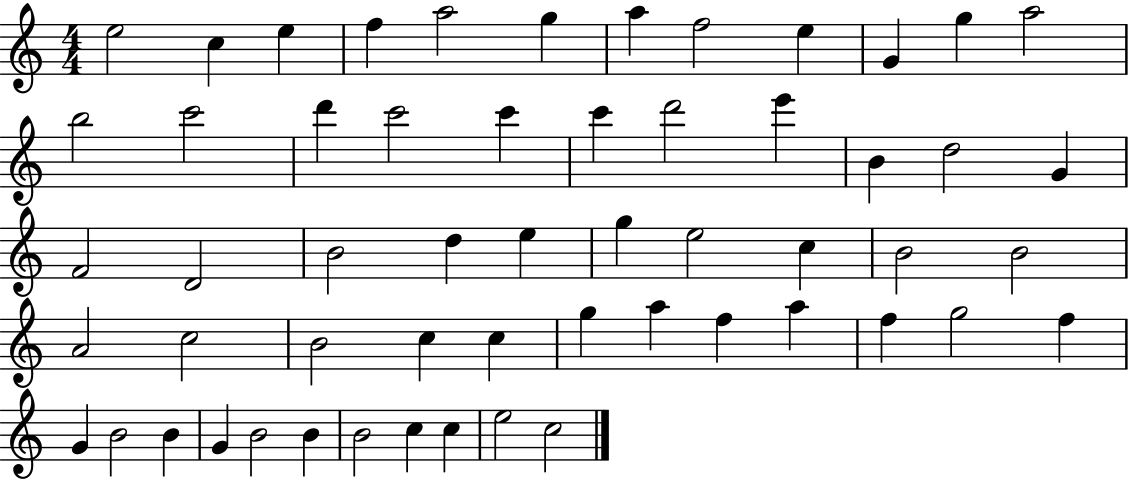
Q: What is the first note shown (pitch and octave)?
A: E5